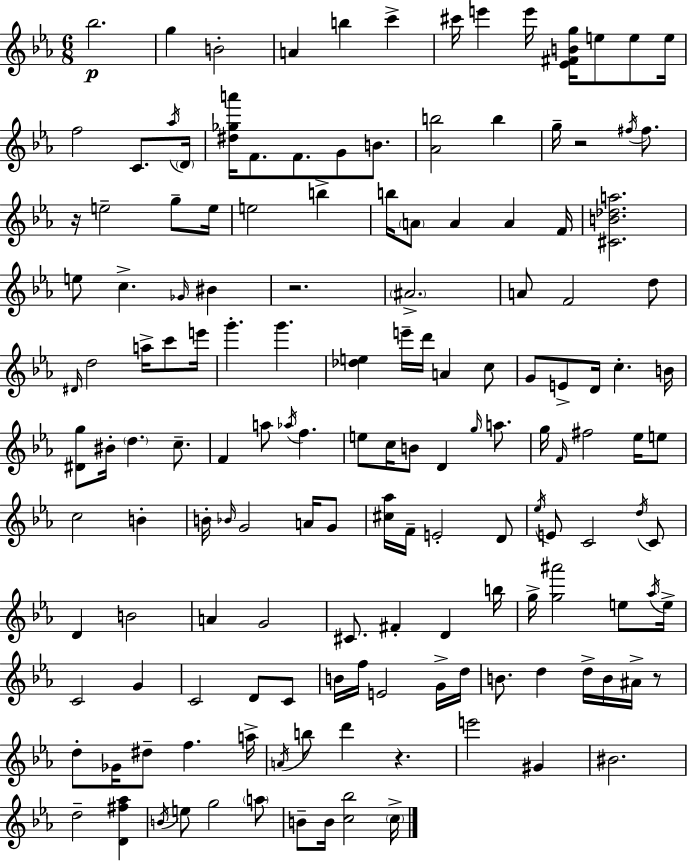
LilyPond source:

{
  \clef treble
  \numericTimeSignature
  \time 6/8
  \key ees \major
  bes''2.\p | g''4 b'2-. | a'4 b''4 c'''4-> | cis'''16 e'''4 e'''16 <ees' fis' b' g''>16 e''8 e''8 e''16 | \break f''2 c'8. \acciaccatura { aes''16 } \parenthesize d'16 | <dis'' ges'' a'''>16 f'8. f'8. g'8 b'8. | <aes' b''>2 b''4 | g''16-- r2 \acciaccatura { fis''16 } fis''8. | \break r16 e''2-- g''8-- e''16 | e''2 b''4-> | b''16 \parenthesize a'8 a'4 a'4 f'16 | <cis' b' des'' a''>2. | \break e''8 c''4.-> \grace { ges'16 } bis'4 | r2. | \parenthesize ais'2.-> | a'8 f'2 d''8 | \break \grace { dis'16 } d''2 a''16-> c'''8 e'''16 | g'''4.-. g'''4. | <des'' e''>4 e'''16-- d'''16 a'4 c''8 | g'8 e'8-> d'16 c''4.-. b'16 | \break <dis' g''>8 bis'16-. \parenthesize d''4. c''8.-- | f'4 a''8 \acciaccatura { aes''16 } f''4. | e''8 c''16 b'8 d'4 \grace { g''16 } a''8. | g''16 \grace { f'16 } fis''2 ees''16 e''8 | \break c''2 b'4-. | b'16-. \grace { bes'16 } g'2 a'16 g'8 | <cis'' aes''>16 f'16-- e'2-. d'8 | \acciaccatura { ees''16 } e'8 c'2 \acciaccatura { d''16 } c'8 | \break d'4 b'2 | a'4 g'2 | cis'8. fis'4-. d'4 b''16 | g''16-> <g'' ais'''>2 e''8 \acciaccatura { aes''16 } e''16-> | \break c'2 g'4 | c'2 d'8 c'8 | b'16 f''16 e'2 g'16-> d''16 | b'8. d''4 d''16-> b'16 ais'16-> r8 | \break d''8-. ges'16 dis''8-- f''4. a''16-> | \acciaccatura { a'16 } b''8 d'''4 r4. | e'''2 gis'4 | bis'2. | \break d''2-- <d' fis'' aes''>4 | \acciaccatura { b'16 } e''8 g''2 \parenthesize a''8 | b'8-- b'16 <c'' bes''>2 \parenthesize c''16-> | \bar "|."
}